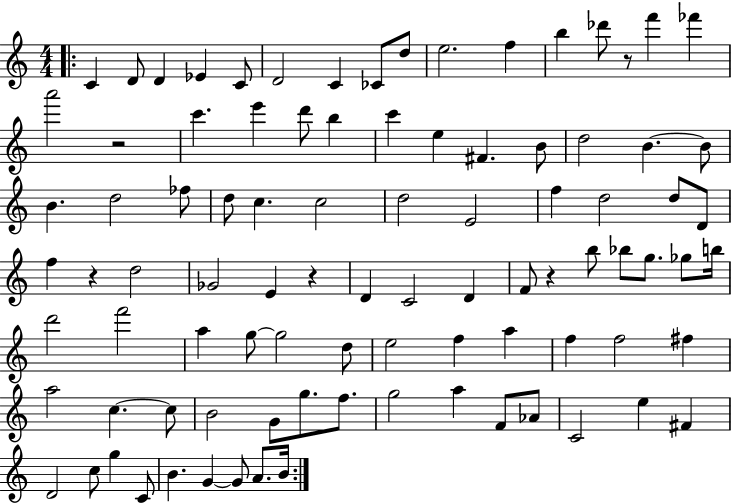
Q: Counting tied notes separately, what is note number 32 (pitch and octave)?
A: C5